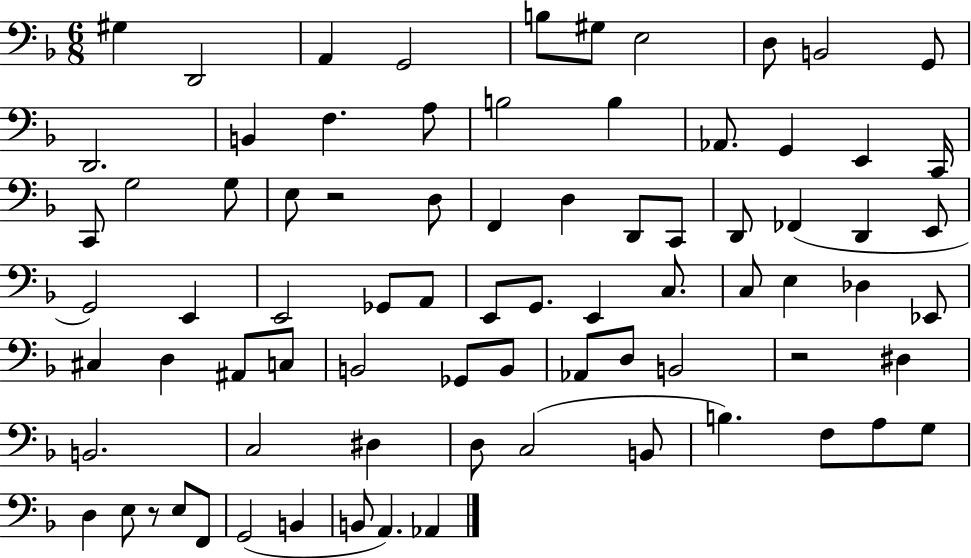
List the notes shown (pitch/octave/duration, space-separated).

G#3/q D2/h A2/q G2/h B3/e G#3/e E3/h D3/e B2/h G2/e D2/h. B2/q F3/q. A3/e B3/h B3/q Ab2/e. G2/q E2/q C2/s C2/e G3/h G3/e E3/e R/h D3/e F2/q D3/q D2/e C2/e D2/e Fb2/q D2/q E2/e G2/h E2/q E2/h Gb2/e A2/e E2/e G2/e. E2/q C3/e. C3/e E3/q Db3/q Eb2/e C#3/q D3/q A#2/e C3/e B2/h Gb2/e B2/e Ab2/e D3/e B2/h R/h D#3/q B2/h. C3/h D#3/q D3/e C3/h B2/e B3/q. F3/e A3/e G3/e D3/q E3/e R/e E3/e F2/e G2/h B2/q B2/e A2/q. Ab2/q